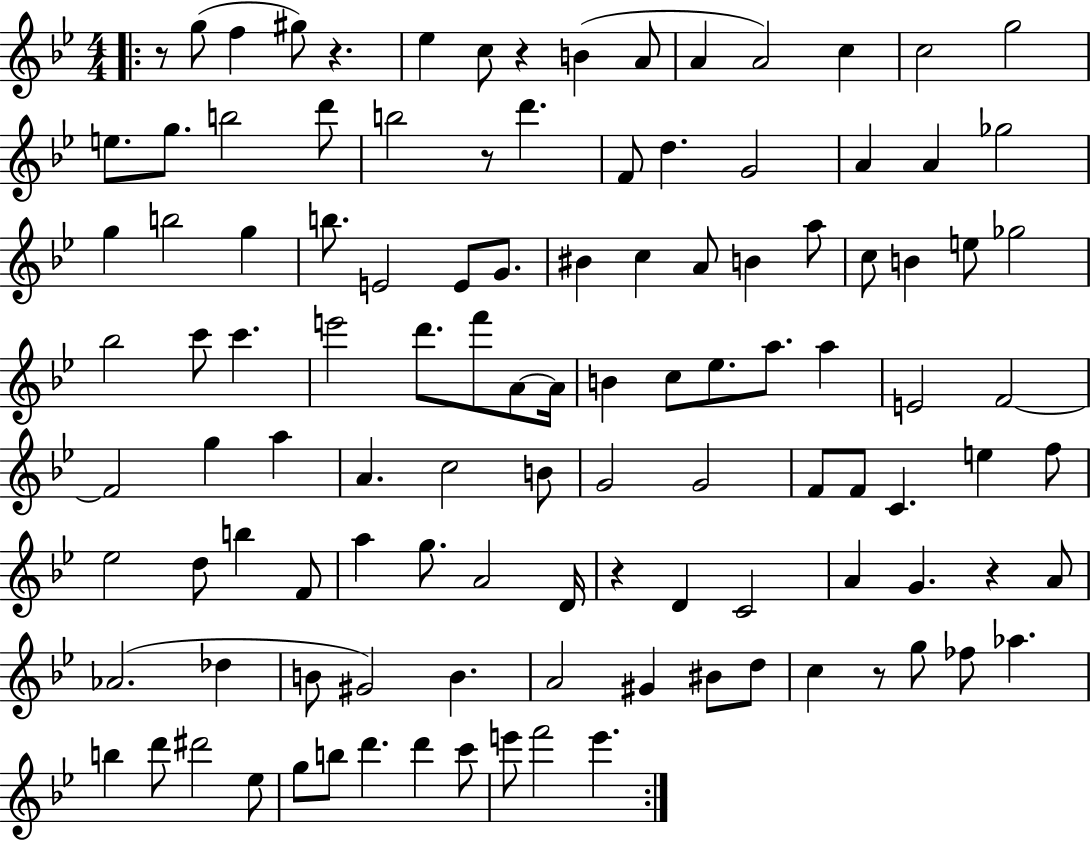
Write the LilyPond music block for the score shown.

{
  \clef treble
  \numericTimeSignature
  \time 4/4
  \key bes \major
  \repeat volta 2 { \bar ".|:" r8 g''8( f''4 gis''8) r4. | ees''4 c''8 r4 b'4( a'8 | a'4 a'2) c''4 | c''2 g''2 | \break e''8. g''8. b''2 d'''8 | b''2 r8 d'''4. | f'8 d''4. g'2 | a'4 a'4 ges''2 | \break g''4 b''2 g''4 | b''8. e'2 e'8 g'8. | bis'4 c''4 a'8 b'4 a''8 | c''8 b'4 e''8 ges''2 | \break bes''2 c'''8 c'''4. | e'''2 d'''8. f'''8 a'8~ a'16 | b'4 c''8 ees''8. a''8. a''4 | e'2 f'2~ | \break f'2 g''4 a''4 | a'4. c''2 b'8 | g'2 g'2 | f'8 f'8 c'4. e''4 f''8 | \break ees''2 d''8 b''4 f'8 | a''4 g''8. a'2 d'16 | r4 d'4 c'2 | a'4 g'4. r4 a'8 | \break aes'2.( des''4 | b'8 gis'2) b'4. | a'2 gis'4 bis'8 d''8 | c''4 r8 g''8 fes''8 aes''4. | \break b''4 d'''8 dis'''2 ees''8 | g''8 b''8 d'''4. d'''4 c'''8 | e'''8 f'''2 e'''4. | }
}